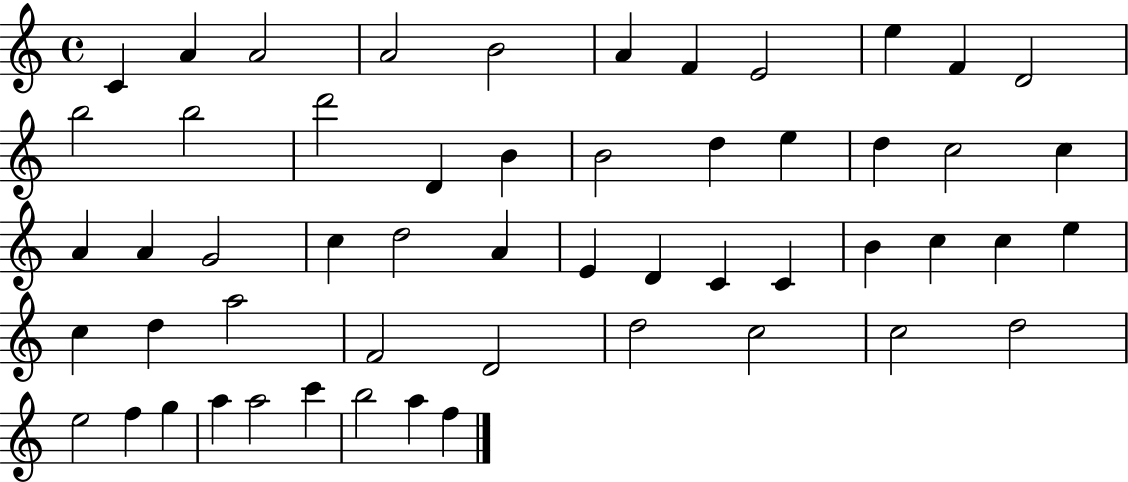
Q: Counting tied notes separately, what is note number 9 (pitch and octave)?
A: E5